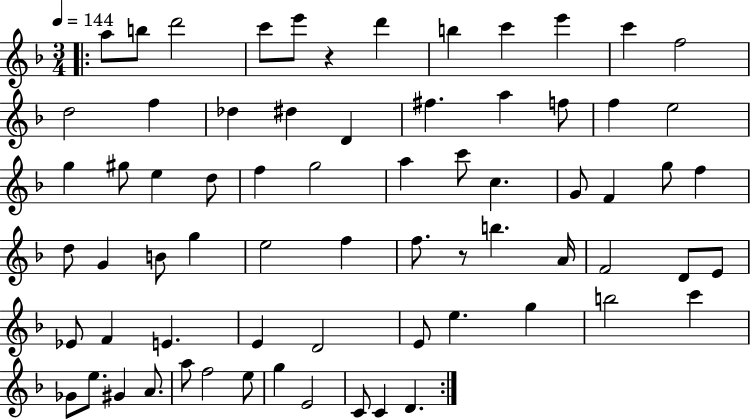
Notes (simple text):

A5/e B5/e D6/h C6/e E6/e R/q D6/q B5/q C6/q E6/q C6/q F5/h D5/h F5/q Db5/q D#5/q D4/q F#5/q. A5/q F5/e F5/q E5/h G5/q G#5/e E5/q D5/e F5/q G5/h A5/q C6/e C5/q. G4/e F4/q G5/e F5/q D5/e G4/q B4/e G5/q E5/h F5/q F5/e. R/e B5/q. A4/s F4/h D4/e E4/e Eb4/e F4/q E4/q. E4/q D4/h E4/e E5/q. G5/q B5/h C6/q Gb4/e E5/e. G#4/q A4/e. A5/e F5/h E5/e G5/q E4/h C4/e C4/q D4/q.